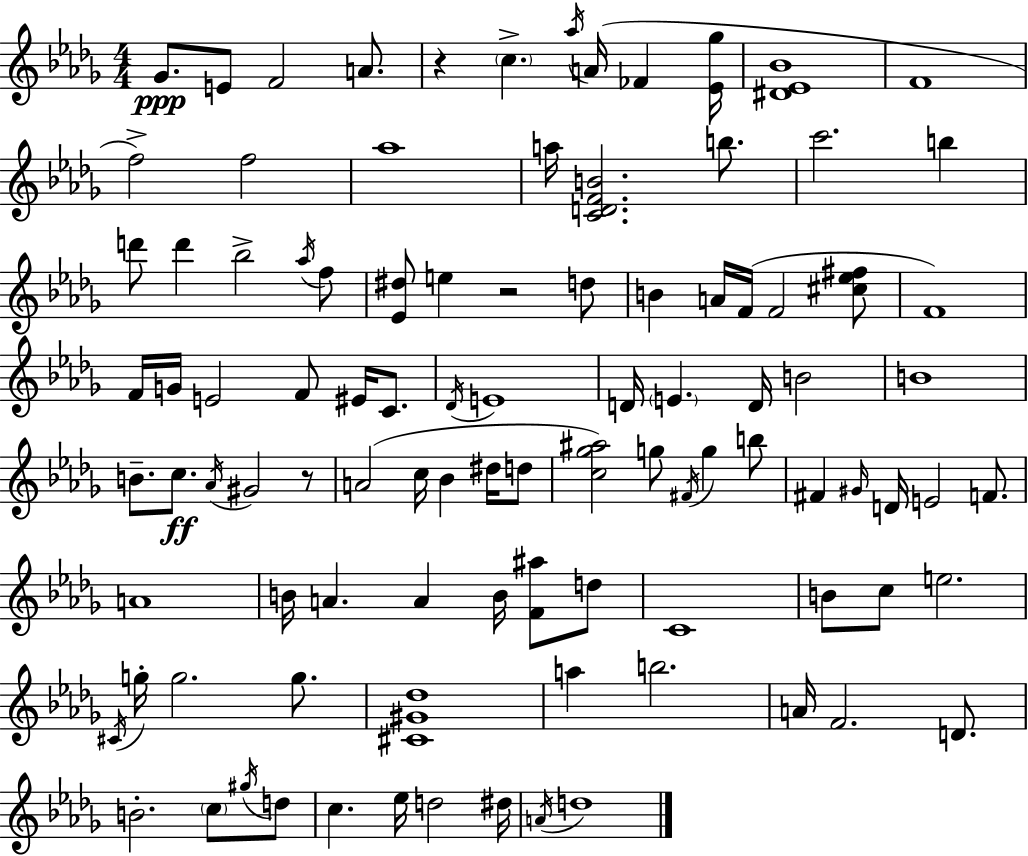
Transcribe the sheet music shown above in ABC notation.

X:1
T:
M:4/4
L:1/8
K:Bbm
!ppp!G3/2 =E F4 =A3/2 | z2 !accent!c3 {/a/2} (=A/2 _F2 [Eg]/2 | [^DEB]8 | F8 |
!accent!f4) f4 | a8 | =a/2 [C=DF=B]6 =b3/2 | c'6 =b2 |
=d' =d'2 !accent!b4 {/a/2} f | [E^d] =e2 z4 =d | =B2 =A/2 (F/2 F4 [^ce^f] | F8) |
F/2 =G/2 =E4 F ^E/2 C3/2 | {/D/2} =E8 | =D/2 =E3 =D/2 =B4 | =B8 |
!tenuto!=B3/2 !ff!c3/2 {/A/2} ^G4 z | (=A4 c/2 B2 ^d/2 =d | [cg^a]4) =g {/^F/2} =g2 =b | ^F2 {^G/2} =D/2 =E4 =F3/2 |
=A8 | =B/2 =A3 =A2 =B/2 [F^a] =d | C8 | =B c =e6 |
{/^C/2} .=g/2 =g6 =g3/2 | [^C^Gd]8 | =a2 =b6 | =A/2 F6 =D3/2 |
.=B6 c {/^g/2} =d | c3 e/2 =d4 ^d/2 | {/=A/2} =d8 |]